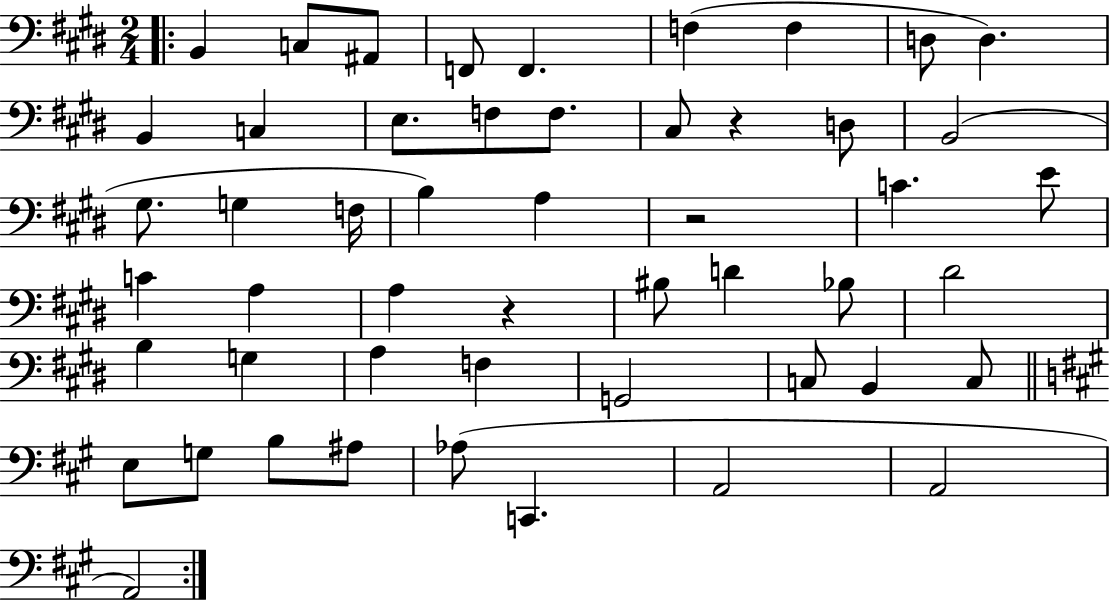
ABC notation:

X:1
T:
M:2/4
L:1/8
K:E clef=bass
|: B,,2 =C, ^A,, | =F,, =F,,3 | (=F,2 =F,2 | =D, =D,3) |
B,,2 =C,2 | E,3/2 =F, =F,3/2 | C, z2 =D, | (B,,4 |
G,3/2 =G,2 =F,/2 | B,2) A,2 | z4 | =C3 E |
=C2 A,2 | A,2 z2 | ^B, =D2 _B, | D4 |
B,2 =G,2 | A,2 =F,2 | =G,,4 | =C, B,,2 =C, ||
K:A clef=bass
E, =G, B, ^A, | (_A, =C,,3 | A,,4 | A,,4 |
A,,4) :|